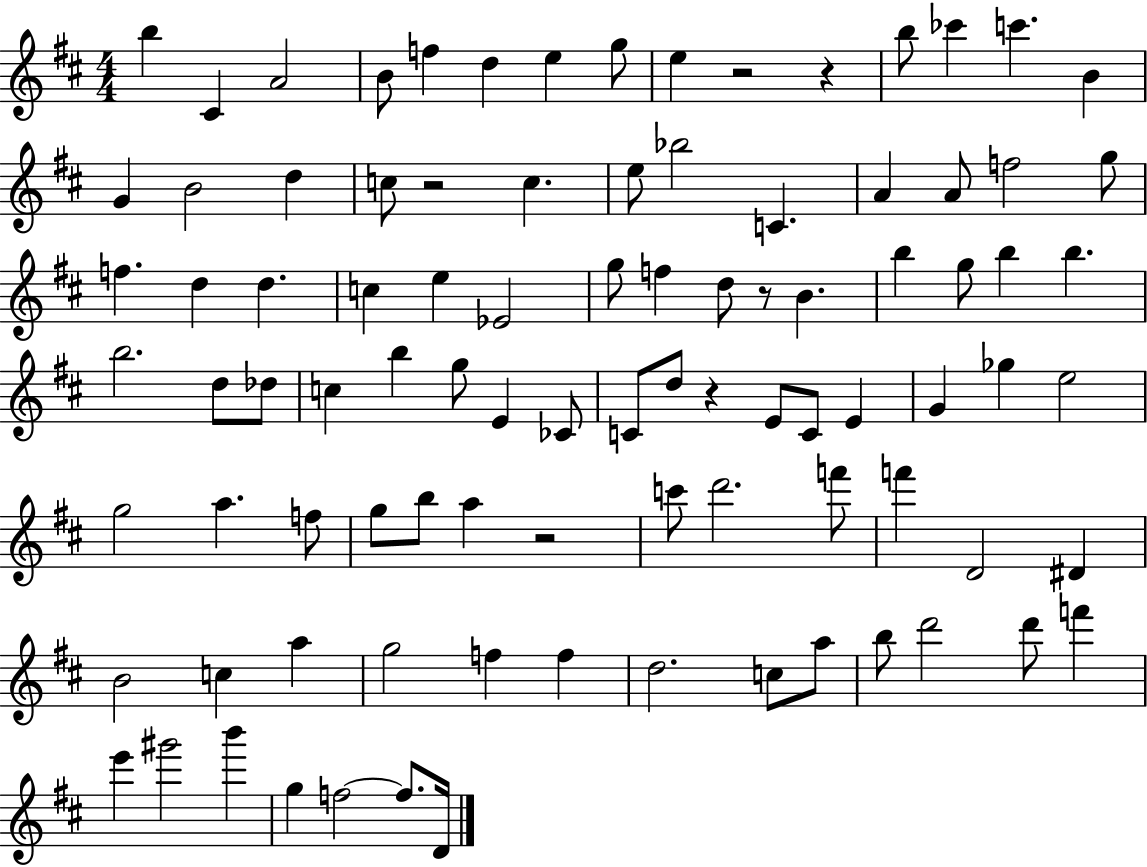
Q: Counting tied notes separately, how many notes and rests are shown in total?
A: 93